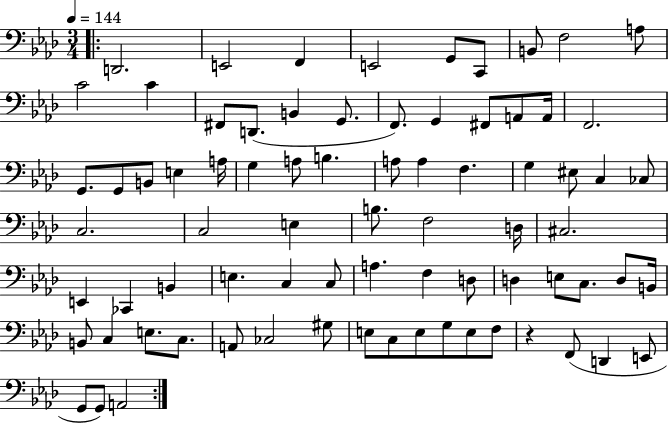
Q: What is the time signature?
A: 3/4